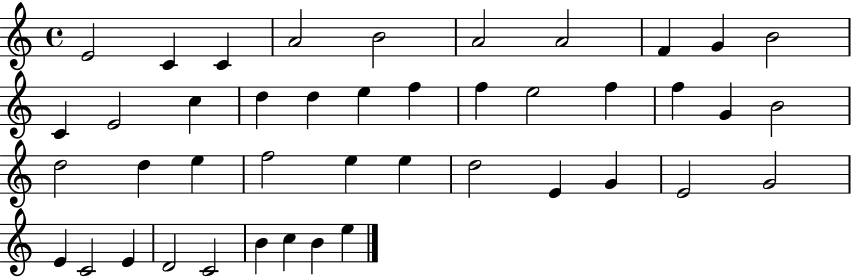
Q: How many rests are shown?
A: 0